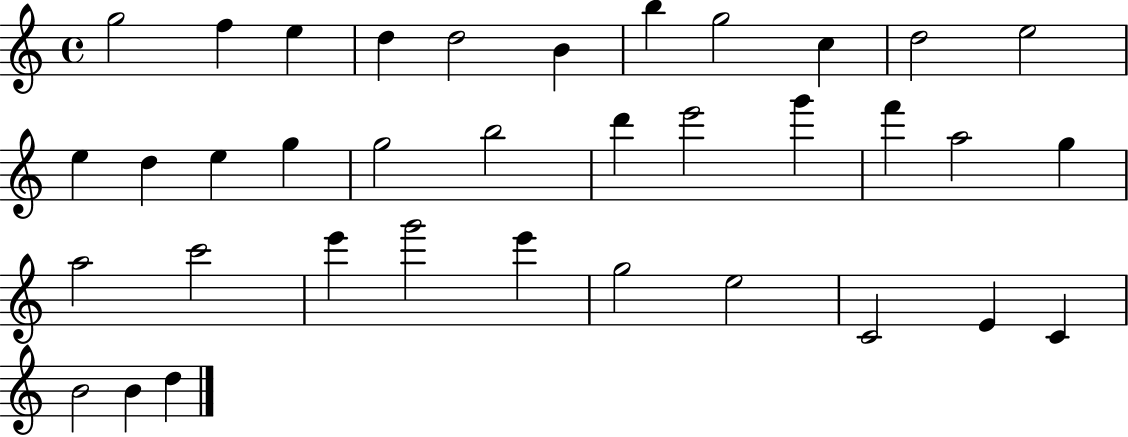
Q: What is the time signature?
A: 4/4